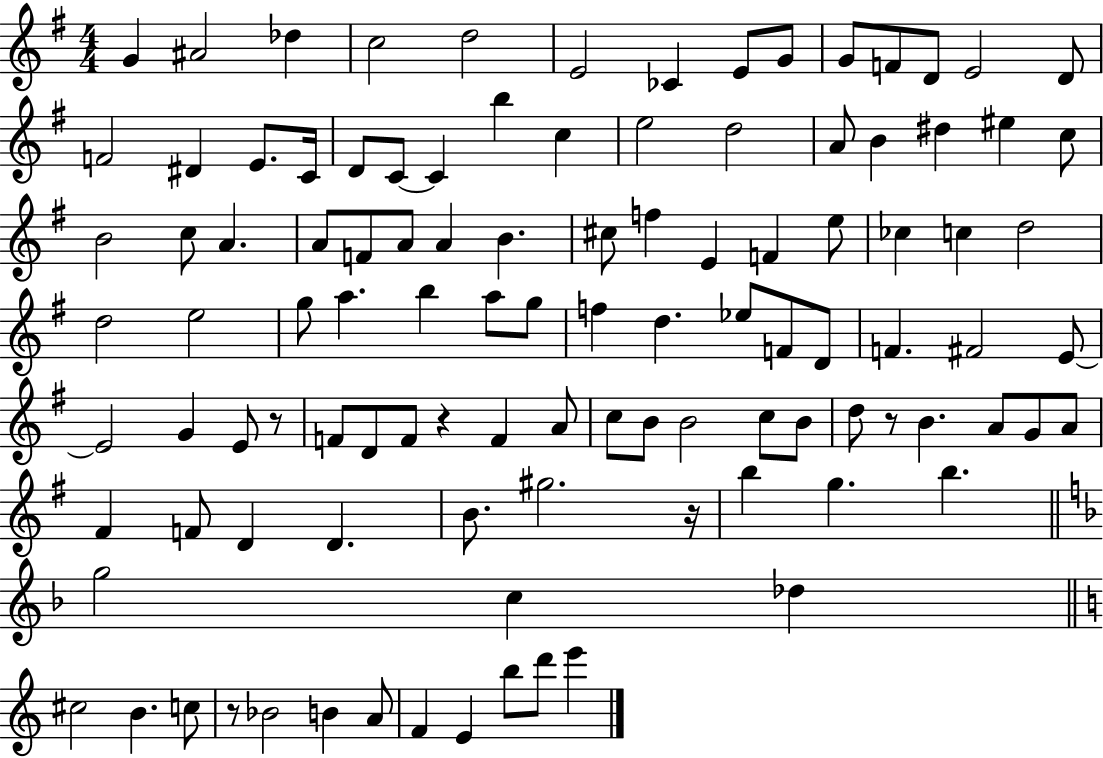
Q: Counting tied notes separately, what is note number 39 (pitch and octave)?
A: C#5